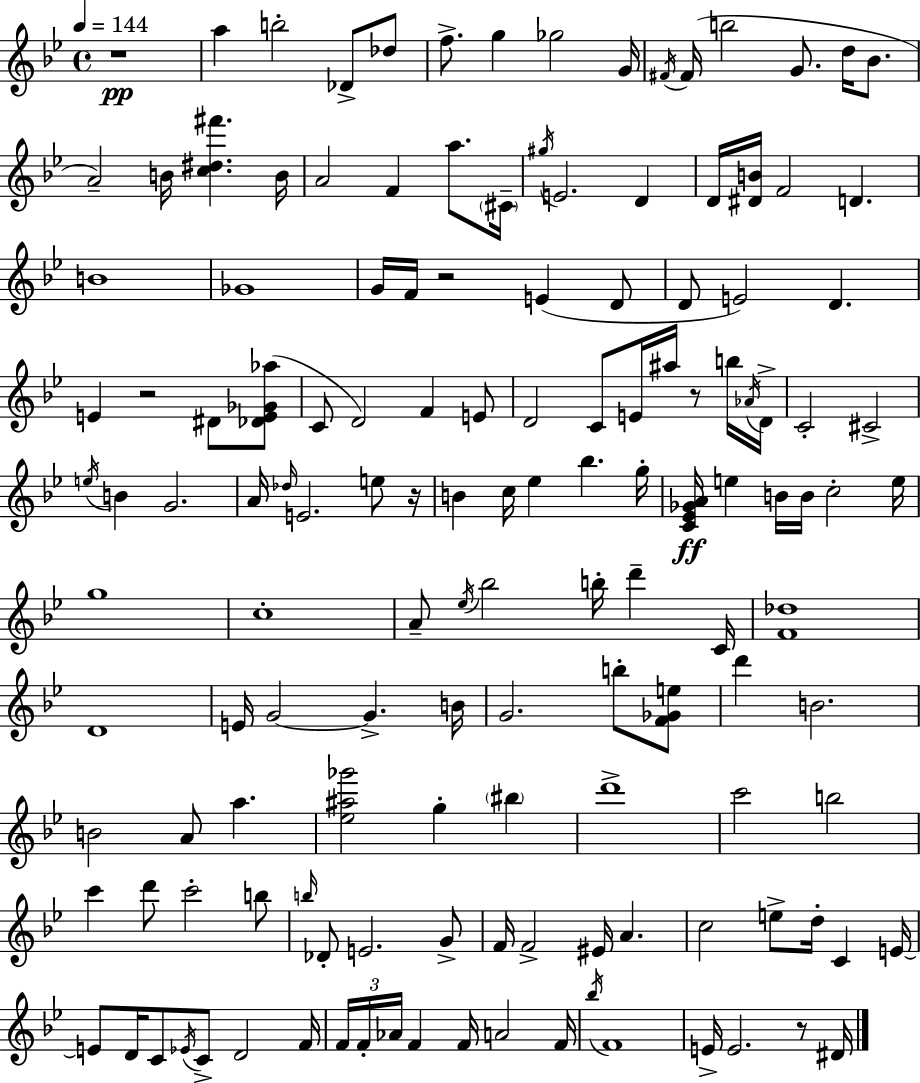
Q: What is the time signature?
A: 4/4